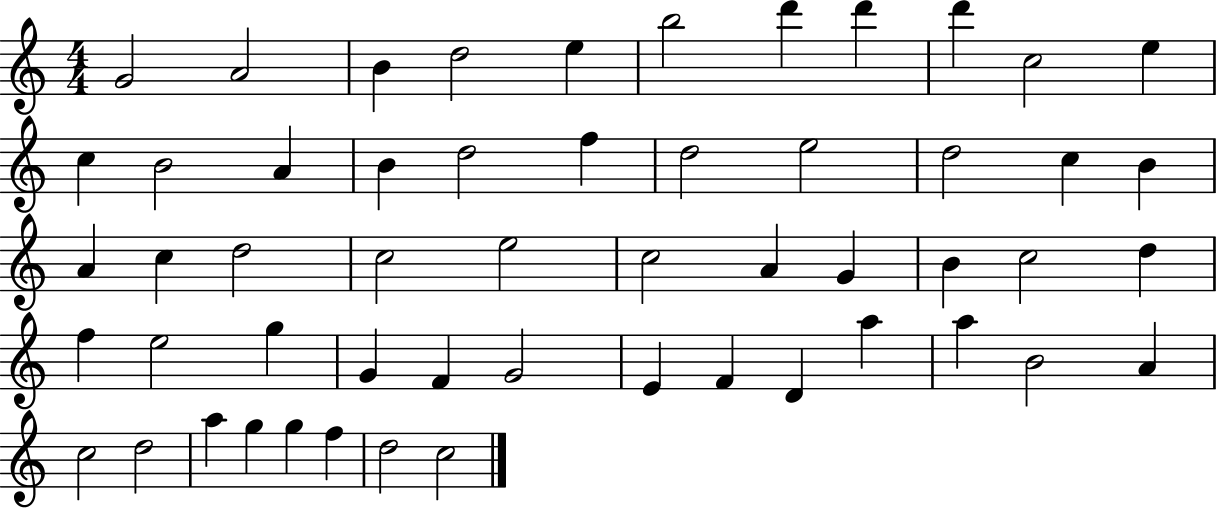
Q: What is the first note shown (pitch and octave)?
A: G4